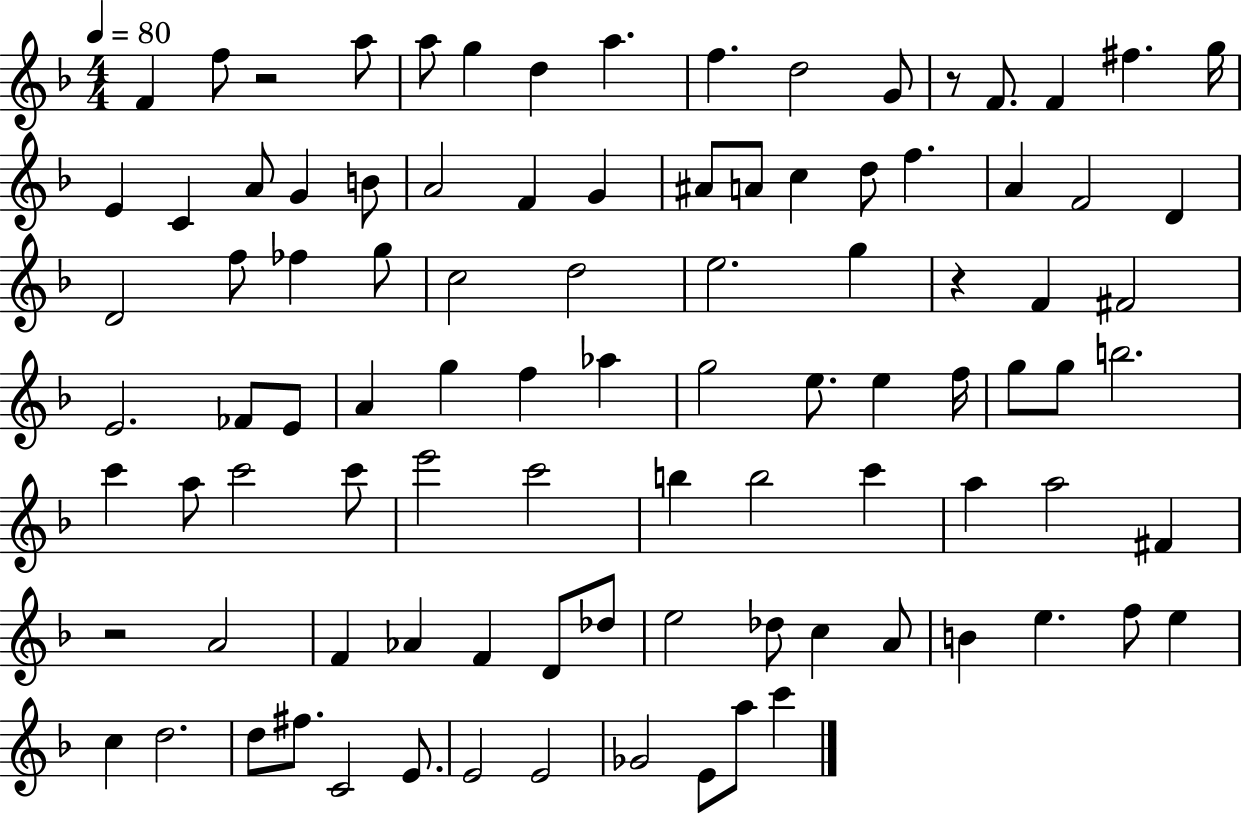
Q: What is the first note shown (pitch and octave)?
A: F4